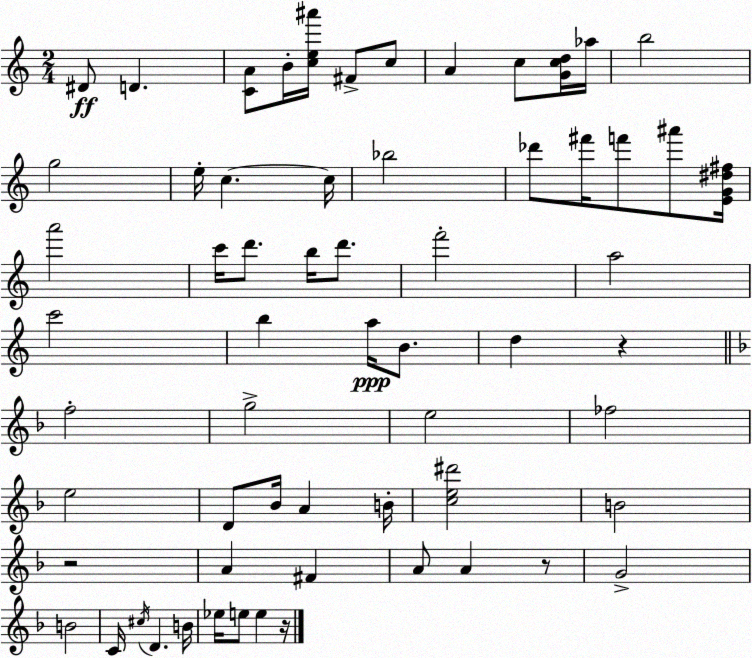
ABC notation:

X:1
T:
M:2/4
L:1/8
K:Am
!ff!^D =D3 | [CA] .B/2 [ce^a']/2 !accent!^F c | A2 c [Gcd]/2 _a/2 | b4 |
g4 | .e/2 c3- c/2 | _b4 | _d' ^f'/2 =f' ^a' [EG^d^f]/2 |
a'4 | c'/2 d'3/2 b/2 d'3/2 | .f'4 | a4 |
c'4 | b2 !ppp!a/2 B3/2 | d2 z2 ||
K:F
.f4 | !accent!g4 | e4 | _f4 |
e4 | D B/2 A2 .=B/2 | [ce^d']4 | =B4 |
z4 | A2 ^F2 | A A2 z | !accent!G4 |
=B4 | C/2 {/^c/2} D3 =B/2 | _e/2 =e =e2 z/2 |]